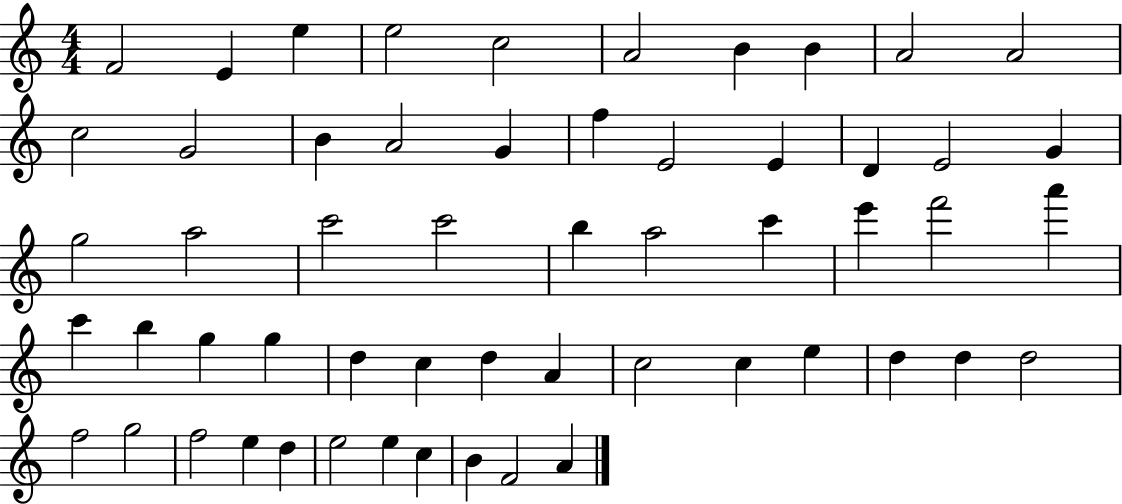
{
  \clef treble
  \numericTimeSignature
  \time 4/4
  \key c \major
  f'2 e'4 e''4 | e''2 c''2 | a'2 b'4 b'4 | a'2 a'2 | \break c''2 g'2 | b'4 a'2 g'4 | f''4 e'2 e'4 | d'4 e'2 g'4 | \break g''2 a''2 | c'''2 c'''2 | b''4 a''2 c'''4 | e'''4 f'''2 a'''4 | \break c'''4 b''4 g''4 g''4 | d''4 c''4 d''4 a'4 | c''2 c''4 e''4 | d''4 d''4 d''2 | \break f''2 g''2 | f''2 e''4 d''4 | e''2 e''4 c''4 | b'4 f'2 a'4 | \break \bar "|."
}